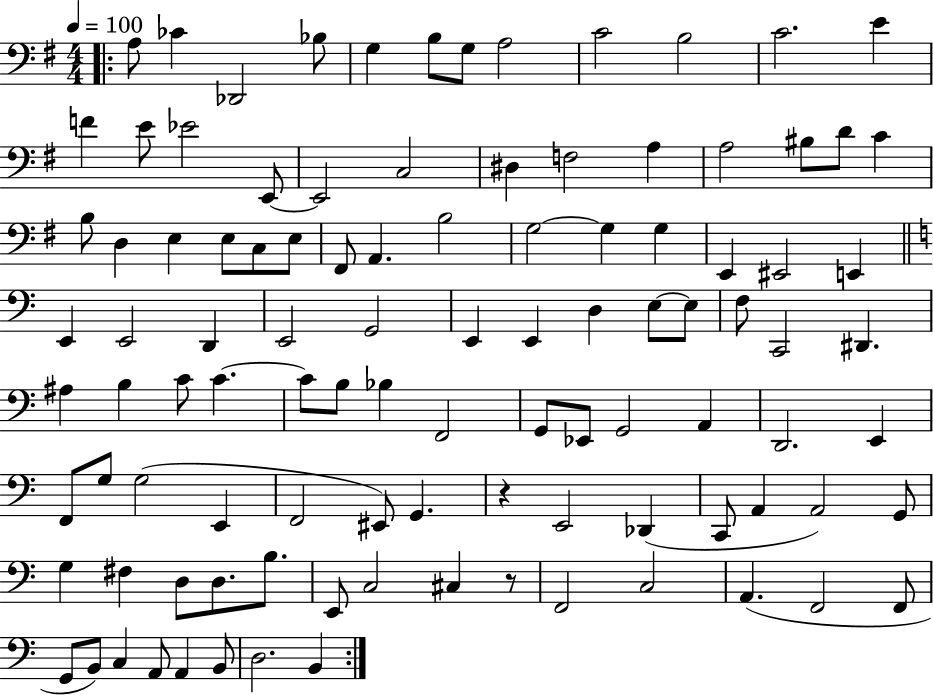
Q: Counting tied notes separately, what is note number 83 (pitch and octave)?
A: D3